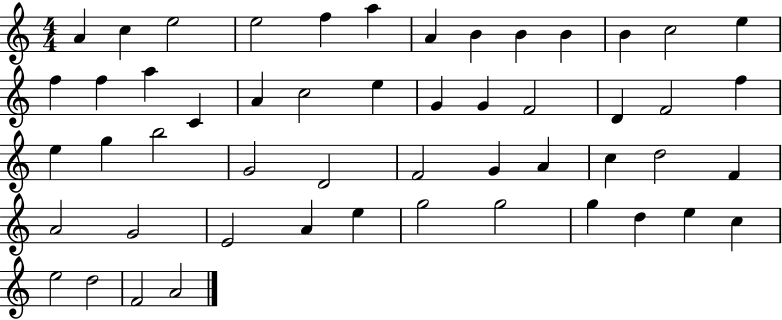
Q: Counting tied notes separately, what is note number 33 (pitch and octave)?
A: G4